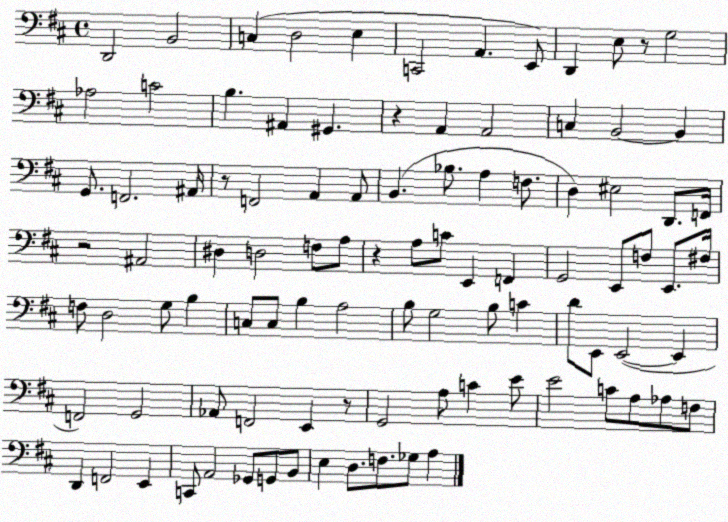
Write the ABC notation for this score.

X:1
T:
M:C
L:1/8
K:D clef=bass
D,,4 B,,4 | (=C,2 D,4 E,2 | =C,,4 A,,3 E,,) | D,,2 E, z G,4 |
_A,4 =C4 | B,3 ^A,,2 ^G,,3 | z2 A,,2 A,,4 | =C,2 B,,4- B,,2 |
G,,3/2 =F,,6 ^A,,/2 | z =F,,4 A,,2 A,, | (B,,3 _B,3/2 A,2 =F,3/2 | D,2) ^E,4 D,,3/2 =F,,/2 |
z4 ^A,,4 | ^D,2 =D,4 =F, A, | z2 A, =C E,,2 =F,,2 | G,,4 E,, =F, E,,3/2 ^F,/2 |
=F, D,4 G, B,2 | =C, =C, B,2 A,4 | B, G,4 B, =C2 | D E,, (E,,4- E,,2 |
=F,,4) G,,4 | _A,, =F,,4 E,,2 z | G,,4 A, =C2 E | E4 =C A, _A, =F, |
D,,2 =F,,4 E,,2 | =C,, A,,4 _G,, =G,, B,, | E,2 D,3/2 =F,3/2 _G, A,2 |]